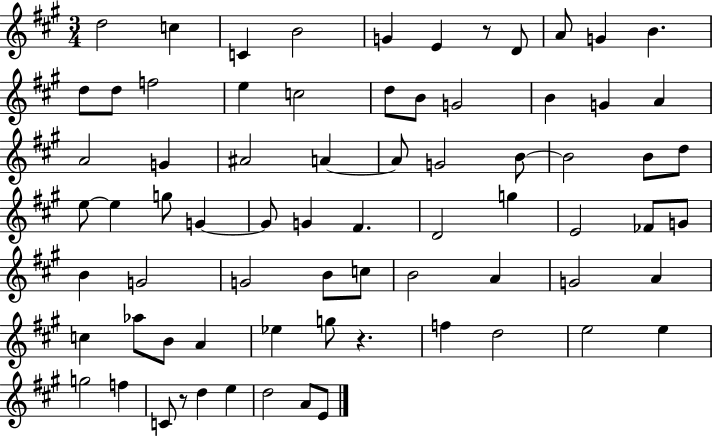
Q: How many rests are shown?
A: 3